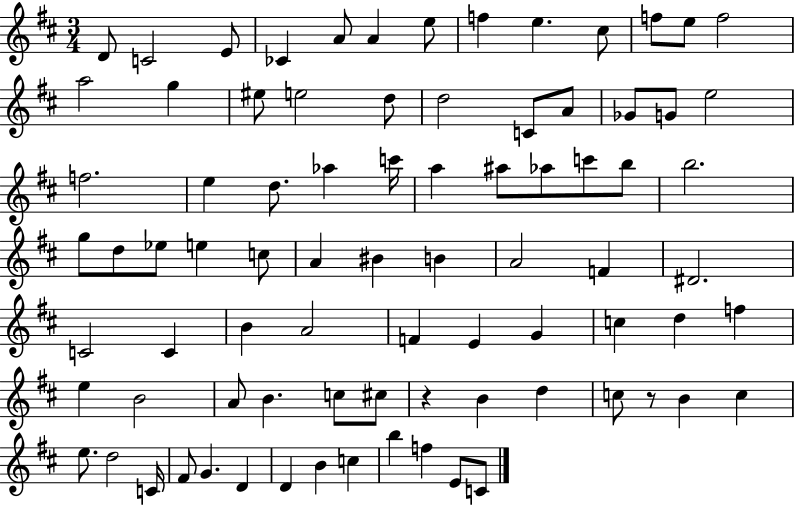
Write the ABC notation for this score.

X:1
T:
M:3/4
L:1/8
K:D
D =C4 E | _C2 A A2 e | =f2 e3 c | =f e =f4 |
a4 g2 | ^e =e4 d | d4 =C A | _G =G e4 |
=f6 | e2 d3/2 _a2 =c'/2 | a2 ^a _a =c' b | b6 |
g d _e =e2 =c | A2 ^B2 =B2 | A4 =F2 | ^D6 |
=C4 =C2 | B2 A4 | =F2 E2 G2 | =c2 d2 =f2 |
e2 B4 | A B3 =c ^c | z2 B2 d2 | =c z B2 =c2 |
e3/2 d4 =C/2 | F G3 D2 | D2 B2 =c2 | b2 =f2 E =C |]